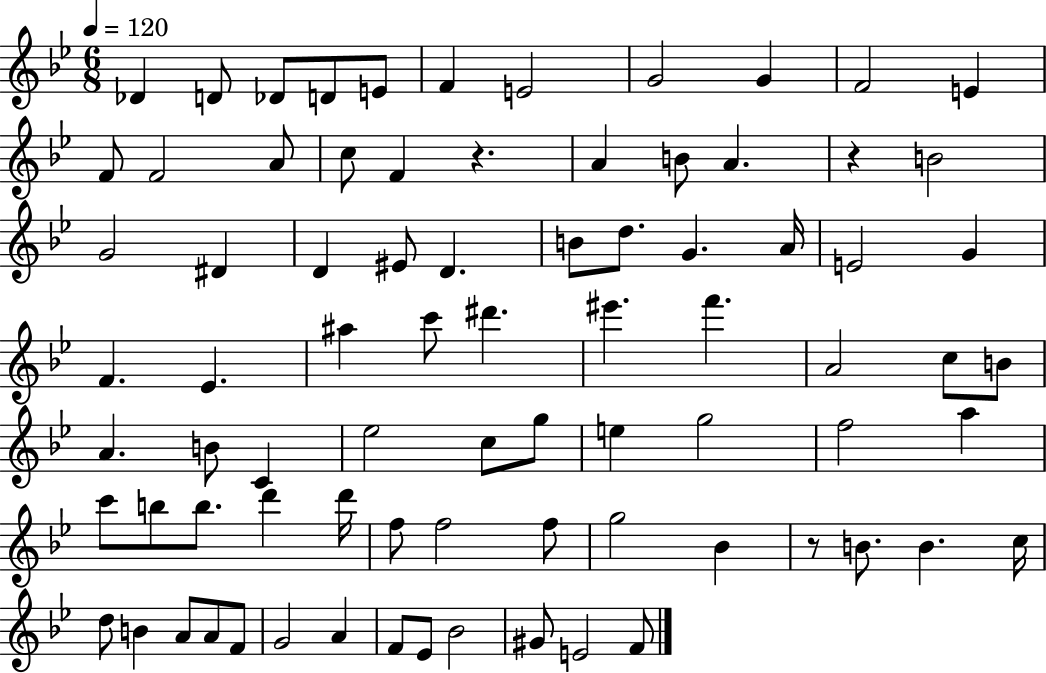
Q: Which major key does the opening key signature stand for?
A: Bb major